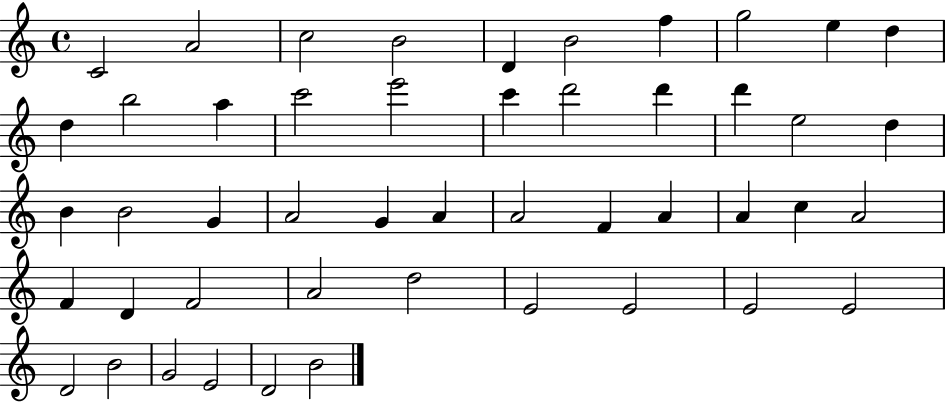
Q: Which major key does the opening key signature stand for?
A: C major